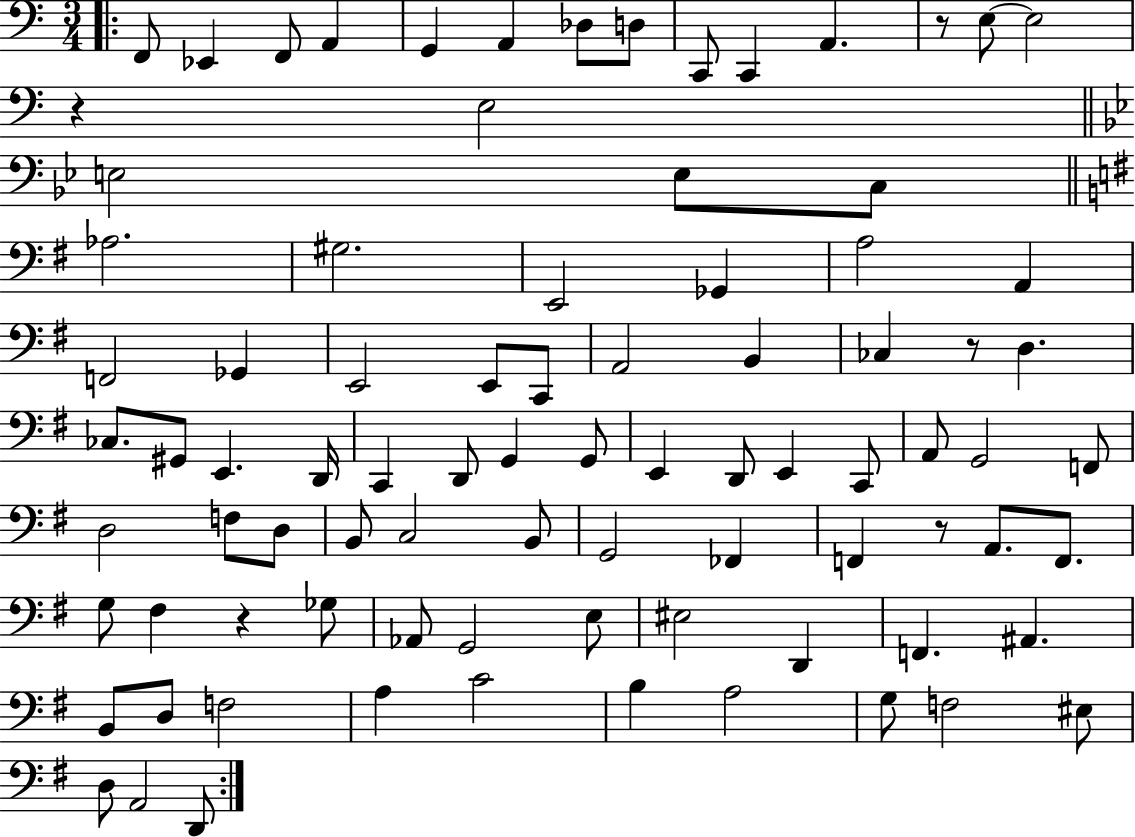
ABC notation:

X:1
T:
M:3/4
L:1/8
K:C clef=bass
|: F,, _E,,2 F,, A,,2 | G,,2 A,,2 _D, =D, | C,, C,,2 A,,3 | z E,- E,4 |
z2 E,4 ||
K:Gm clef=bass
=E,4 =E, C, ||
K:Em clef=bass
_A,6 | ^G,6 | E,,4 _G,,2 | A,4 A,,2 |
=F,,4 _G,,2 | E,,4 E,, C,, | A,,4 B,,2 | _C,2 z D,3 |
_C,3/2 ^G,, E,,3 D,,/2 | C,,2 D,, G,,2 G,, | E,,2 D,, E,,2 C,, | A,, G,,4 =F,, |
D,4 =F, D, | B,, C,4 B,, | G,,4 _F,,2 | =F,,2 z A,,3/2 =F,,3/2 |
G, F,2 z2 _G, | _A,, G,,4 E, | ^E,4 D,,2 | =F,,3 ^A,,3 |
B,, D, =F,4 | A,2 C4 | B,2 A,4 | G, =F,4 ^E, |
D, A,,4 D,, :|